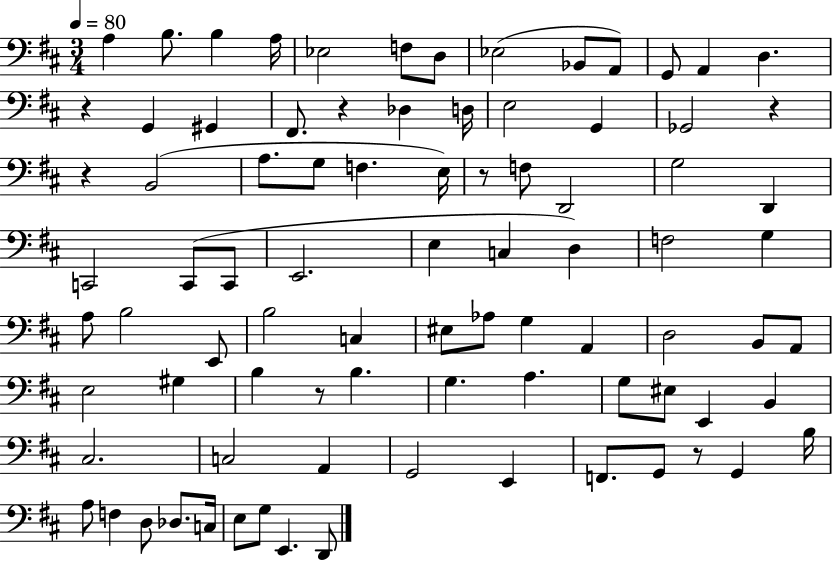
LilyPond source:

{
  \clef bass
  \numericTimeSignature
  \time 3/4
  \key d \major
  \tempo 4 = 80
  a4 b8. b4 a16 | ees2 f8 d8 | ees2( bes,8 a,8) | g,8 a,4 d4. | \break r4 g,4 gis,4 | fis,8. r4 des4 d16 | e2 g,4 | ges,2 r4 | \break r4 b,2( | a8. g8 f4. e16) | r8 f8 d,2 | g2 d,4 | \break c,2 c,8( c,8 | e,2. | e4 c4 d4) | f2 g4 | \break a8 b2 e,8 | b2 c4 | eis8 aes8 g4 a,4 | d2 b,8 a,8 | \break e2 gis4 | b4 r8 b4. | g4. a4. | g8 eis8 e,4 b,4 | \break cis2. | c2 a,4 | g,2 e,4 | f,8. g,8 r8 g,4 b16 | \break a8 f4 d8 des8. c16 | e8 g8 e,4. d,8 | \bar "|."
}